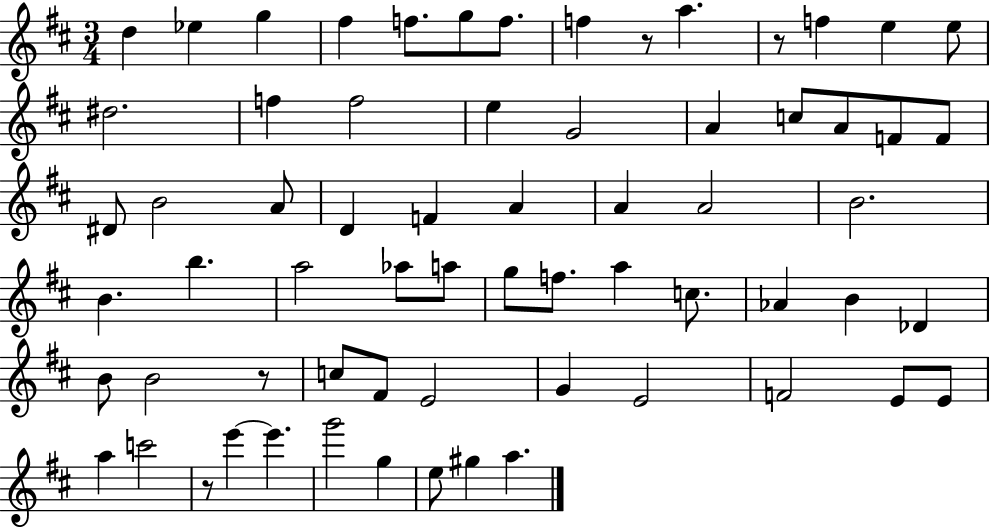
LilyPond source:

{
  \clef treble
  \numericTimeSignature
  \time 3/4
  \key d \major
  d''4 ees''4 g''4 | fis''4 f''8. g''8 f''8. | f''4 r8 a''4. | r8 f''4 e''4 e''8 | \break dis''2. | f''4 f''2 | e''4 g'2 | a'4 c''8 a'8 f'8 f'8 | \break dis'8 b'2 a'8 | d'4 f'4 a'4 | a'4 a'2 | b'2. | \break b'4. b''4. | a''2 aes''8 a''8 | g''8 f''8. a''4 c''8. | aes'4 b'4 des'4 | \break b'8 b'2 r8 | c''8 fis'8 e'2 | g'4 e'2 | f'2 e'8 e'8 | \break a''4 c'''2 | r8 e'''4~ e'''4. | g'''2 g''4 | e''8 gis''4 a''4. | \break \bar "|."
}